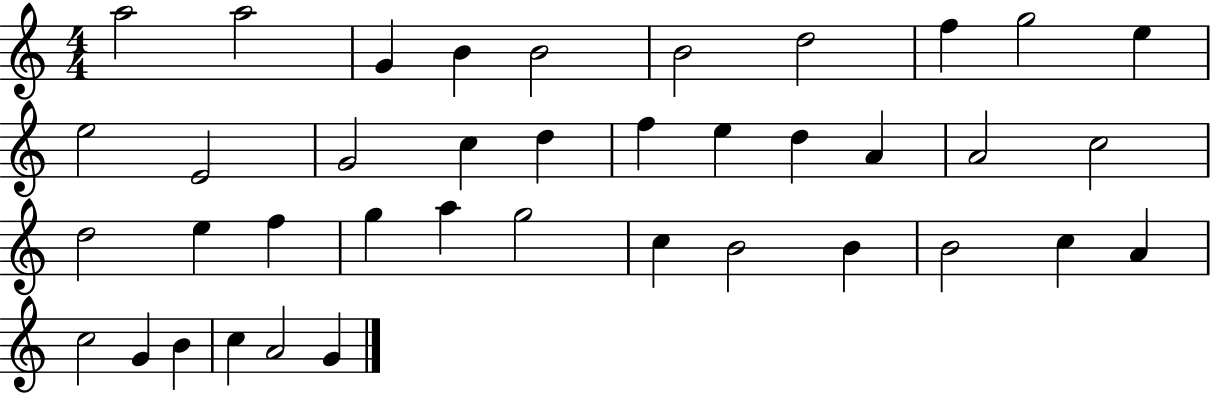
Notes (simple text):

A5/h A5/h G4/q B4/q B4/h B4/h D5/h F5/q G5/h E5/q E5/h E4/h G4/h C5/q D5/q F5/q E5/q D5/q A4/q A4/h C5/h D5/h E5/q F5/q G5/q A5/q G5/h C5/q B4/h B4/q B4/h C5/q A4/q C5/h G4/q B4/q C5/q A4/h G4/q